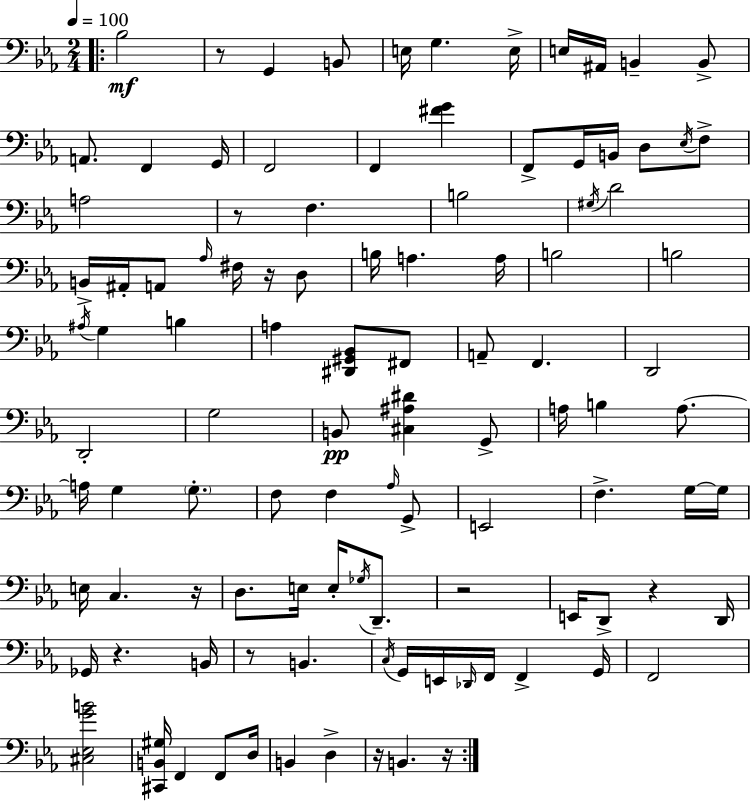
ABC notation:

X:1
T:
M:2/4
L:1/8
Q:1/4=100
K:Cm clef=bass
|: !mf!B,4 | z G,,2 =B,, | =E,/2 G,3 !accent!=E,/2 | =E,/2 ^A,,/2 !tenuto!=B,,2 !accent!=B,, |
=A,,3/2 F,,2 G,,/2 | F,,4 | F,,2 [^FG]2 | !accent!F,, G,,/2 =B,,/2 D, {/E,/2} !accent!F, |
=A,4 | z F,3 | =B,4 | {/^G,/2} D4 |
!accent!=B,,/2 .^A,,/2 =A,, {_A,/2} ^F,/2 z/2 D, | =B,/2 =A,3 =A,/2 | =B,4 | =B,4 |
{/^A,/2} G,2 =B,2 | =A,2 [^D,,^G,,B,,] ^F,, | !tenuto!=A,, F,,3 | D,,4 |
.D,,4 | G,4 | !pp!=B,, [^C,^A,^D]2 !accent!G,, | =A,/2 =B,2 =A,3/2- |
=A,/2 G,2 .G,3/2 | F, F,2 {A,/2} !accent!G,, | =E,,4 | !accent!F,3 G,/2- G,/2 |
=E,/2 C,3 z/2 | D,3/2 =E,/2 .=E,/2 {/_G,/2} !tenuto!D,,3/2 | z4 | =E,,/2 !accent!D,, z2 D,,/2 |
_G,,/2 z3 =B,,/2 | z =B,,3 | {/C,/2} G,,/2 =E,,/2 {_D,,/2} F,,/2 !accent!F,,2 G,,/2 | F,,4 |
[^C,E,G=B]4 | [^C,,=B,,^G,]/2 F,,2 F,, D,/2 | =B,,2 !accent!D,2 | z/2 =B,,3 z/2 :|